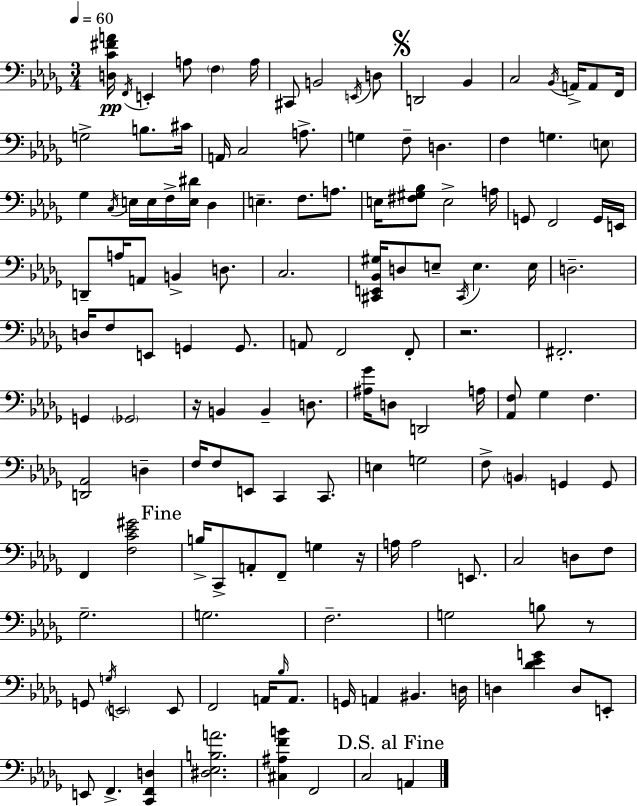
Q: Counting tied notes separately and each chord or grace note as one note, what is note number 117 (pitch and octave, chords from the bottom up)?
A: F2